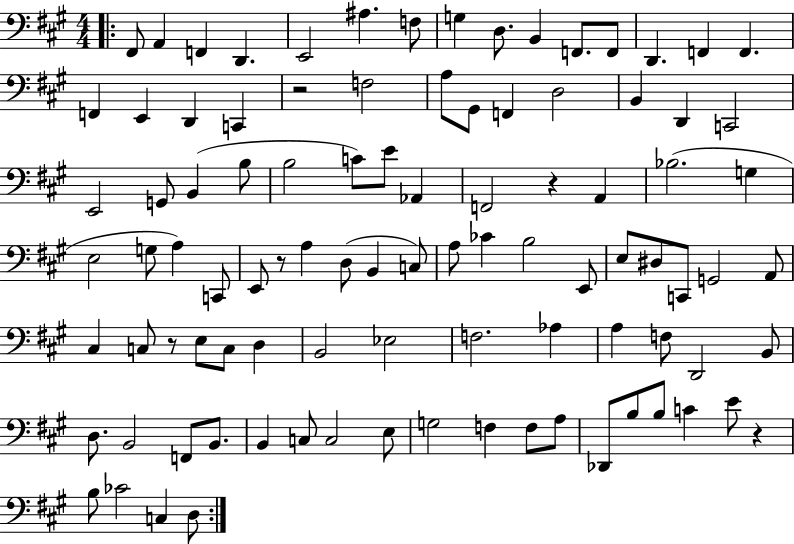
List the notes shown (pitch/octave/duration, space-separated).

F#2/e A2/q F2/q D2/q. E2/h A#3/q. F3/e G3/q D3/e. B2/q F2/e. F2/e D2/q. F2/q F2/q. F2/q E2/q D2/q C2/q R/h F3/h A3/e G#2/e F2/q D3/h B2/q D2/q C2/h E2/h G2/e B2/q B3/e B3/h C4/e E4/e Ab2/q F2/h R/q A2/q Bb3/h. G3/q E3/h G3/e A3/q C2/e E2/e R/e A3/q D3/e B2/q C3/e A3/e Cb4/q B3/h E2/e E3/e D#3/e C2/e G2/h A2/e C#3/q C3/e R/e E3/e C3/e D3/q B2/h Eb3/h F3/h. Ab3/q A3/q F3/e D2/h B2/e D3/e. B2/h F2/e B2/e. B2/q C3/e C3/h E3/e G3/h F3/q F3/e A3/e Db2/e B3/e B3/e C4/q E4/e R/q B3/e Cb4/h C3/q D3/e